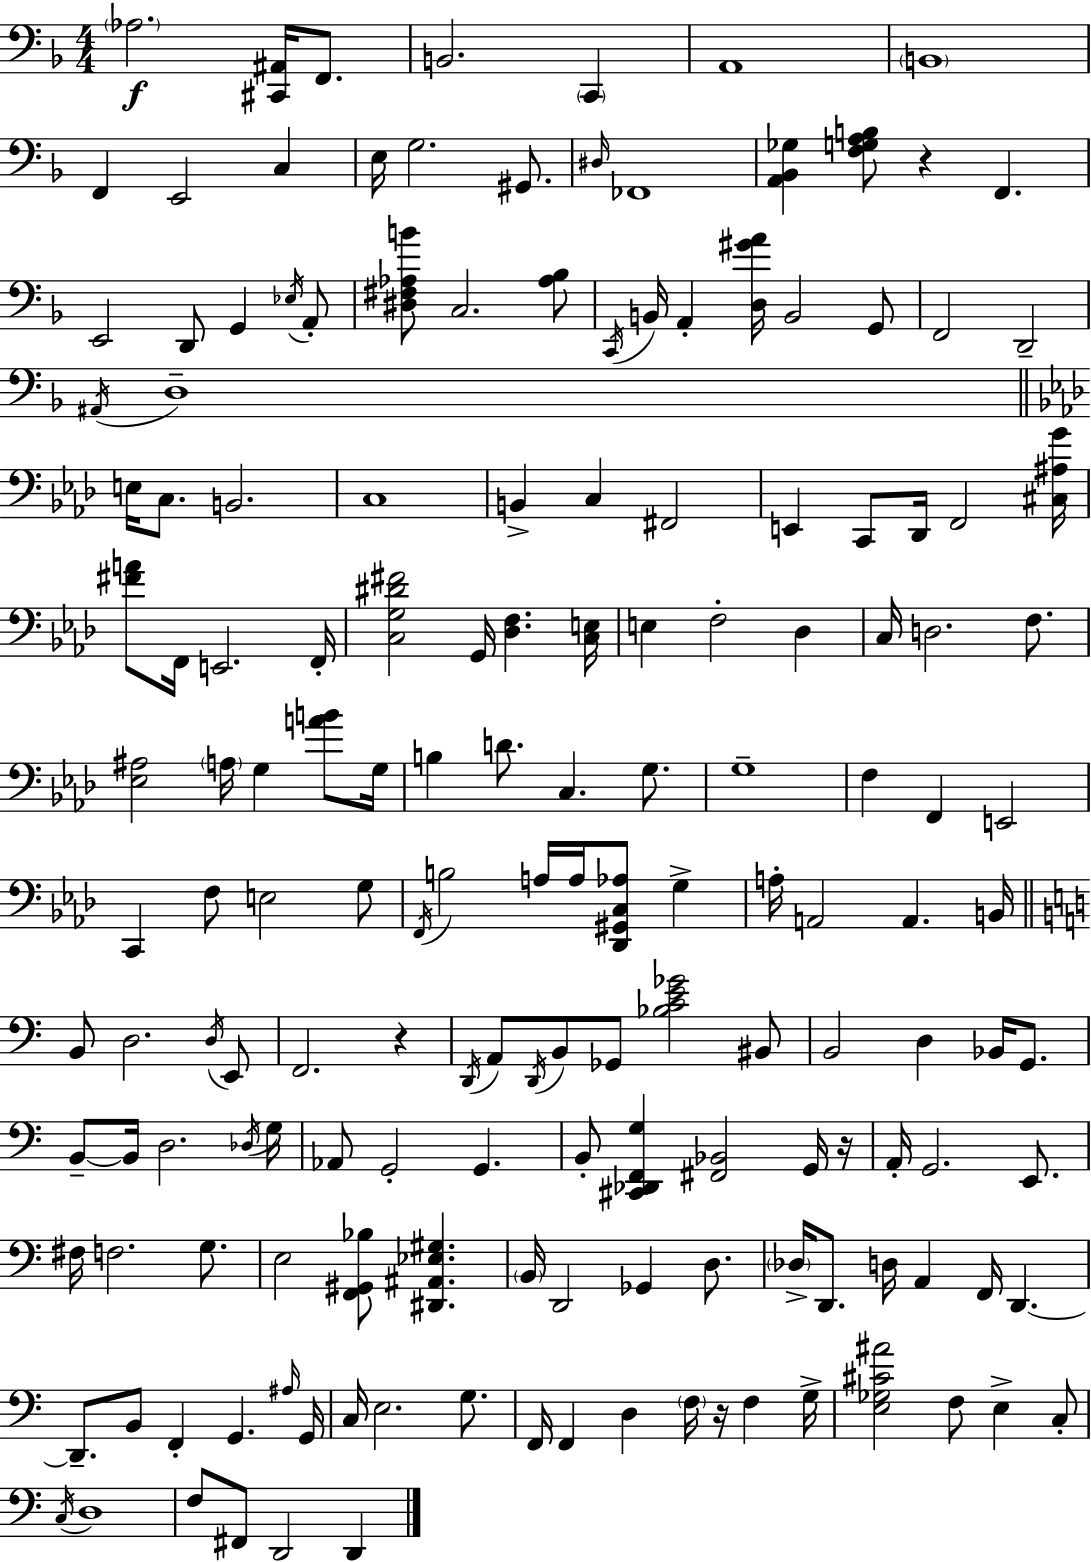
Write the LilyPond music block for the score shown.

{
  \clef bass
  \numericTimeSignature
  \time 4/4
  \key d \minor
  \parenthesize aes2.\f <cis, ais,>16 f,8. | b,2. \parenthesize c,4 | a,1 | \parenthesize b,1 | \break f,4 e,2 c4 | e16 g2. gis,8. | \grace { dis16 } fes,1 | <a, bes, ges>4 <f g a b>8 r4 f,4. | \break e,2 d,8 g,4 \acciaccatura { ees16 } a,8-. | <dis fis aes b'>8 c2. <aes bes>8 | \acciaccatura { c,16 } b,16 a,4-. <d gis' a'>16 b,2 g,8 | f,2 d,2-- | \break \acciaccatura { ais,16 } d1-- | \bar "||" \break \key aes \major e16 c8. b,2. | c1 | b,4-> c4 fis,2 | e,4 c,8 des,16 f,2 <cis ais g'>16 | \break <fis' a'>8 f,16 e,2. f,16-. | <c g dis' fis'>2 g,16 <des f>4. <c e>16 | e4 f2-. des4 | c16 d2. f8. | \break <ees ais>2 \parenthesize a16 g4 <a' b'>8 g16 | b4 d'8. c4. g8. | g1-- | f4 f,4 e,2 | \break c,4 f8 e2 g8 | \acciaccatura { f,16 } b2 a16 a16 <des, gis, c aes>8 g4-> | a16-. a,2 a,4. b,16 | \bar "||" \break \key a \minor b,8 d2. \acciaccatura { d16 } e,8 | f,2. r4 | \acciaccatura { d,16 } a,8 \acciaccatura { d,16 } b,8 ges,8 <bes c' e' ges'>2 bis,8 | b,2 d4 bes,16 g,8. | \break b,8--~ b,16 d2. \acciaccatura { des16 } g16 | aes,8 g,2-. g,4. | b,8-. <cis, des, f, g>4 <fis, bes,>2 g,16 r16 | a,16-. g,2. e,8. | \break fis16 f2. g8. | e2 <f, gis, bes>8 <dis, ais, ees gis>4. | \parenthesize b,16 d,2 ges,4 d8. | \parenthesize des16-> d,8. d16 a,4 f,16 d,4.~ | \break d,8.-- b,8 f,4-. g,4. \grace { ais16 } g,16 | c16 e2. g8. | f,16 f,4 d4 \parenthesize f16 r16 f4 g16-> | <e ges cis' ais'>2 f8 e4-> c8-. | \break \acciaccatura { c16 } d1 | f8 fis,8 d,2 d,4 | \bar "|."
}